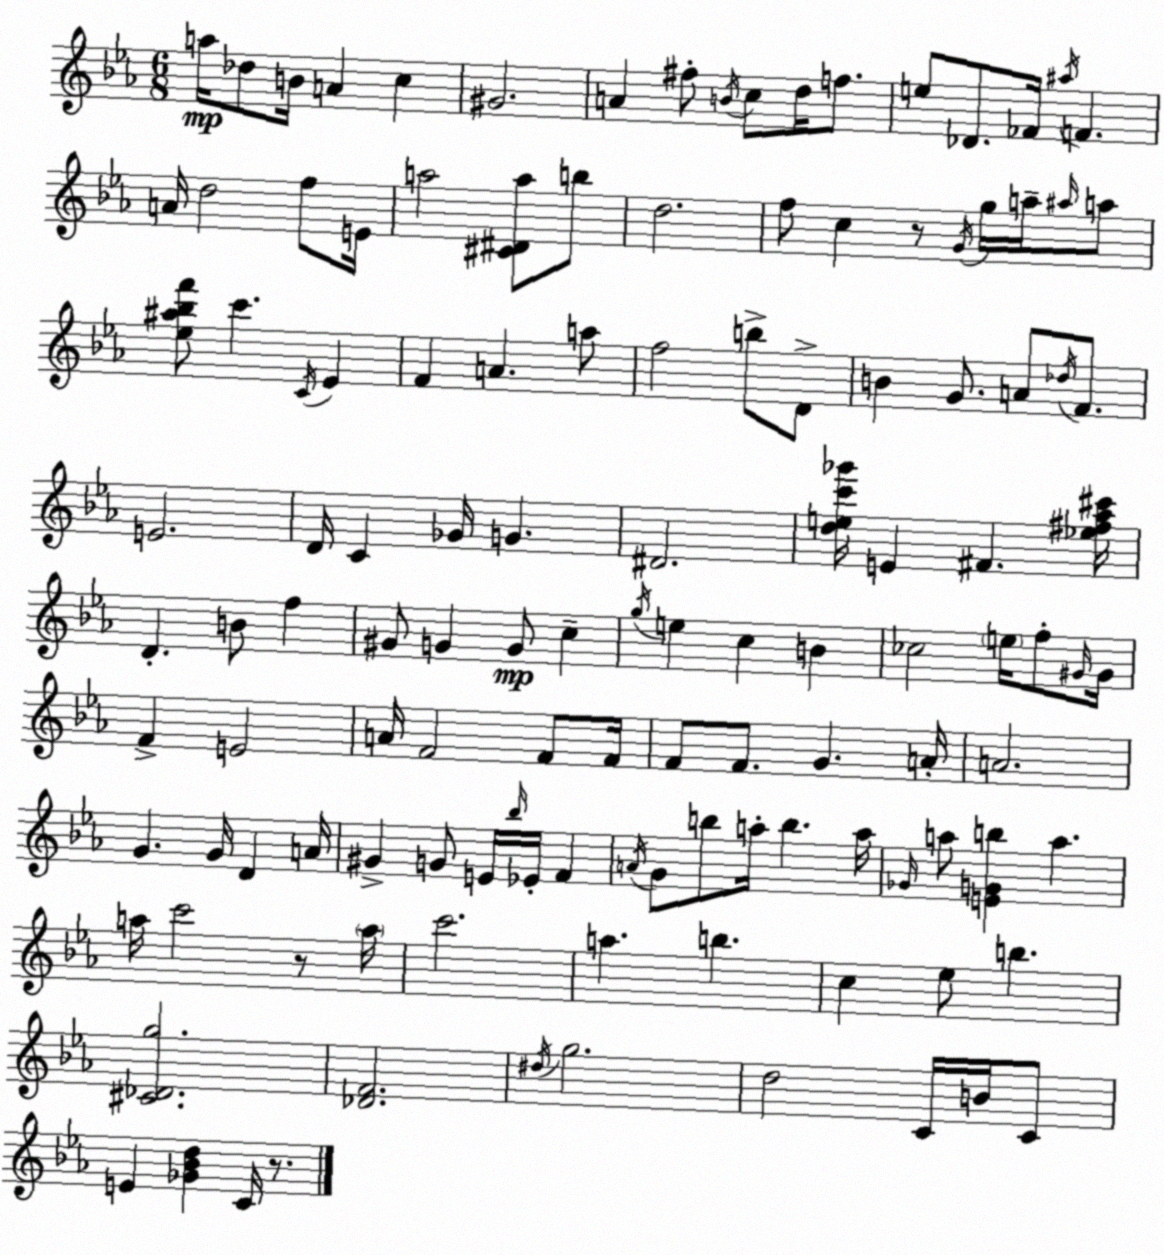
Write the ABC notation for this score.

X:1
T:
M:6/8
L:1/8
K:Eb
!mp!=a/2 _d =B/2 =A2 c2 | ^G6 | =A2 .^f {/=B/2} c d/2 =f3/2 | =e _D3/2 _F/2 {/^a/2} =F3 |
=A/2 d4 f =E/2 | =a4 [^C^D=a] =b | d6 | f c2 z {/G/2} g/2 !tenuto!=a/2 {^a/2} =a |
[e^abf'] c'3 {/C/2} E2 | F2 =A3 =a | f4 !accent!=b !accent!D | =B2 G3/2 =A {/_d/2} F3/2 |
=E6 | D/2 C2 _G/2 =G3 | ^D6 | [d=ec'_g']/2 =E2 ^F3 [_e^fa^c']/2 |
.D3 =B f2 | ^G =G2 !mp!=G !tenuto!c2 | {/g/2} =e2 c2 =B2 | _c4 =e/2 .f {^G/2} ^G/2 |
!accent!F2 =E4 | =A/2 F4 F F/2 | F F3/2 G3 .=A/2 | =A6 |
G3 G/2 D2 =A/2 | !accent!^G2 =G =E/2 {b/2} ._E/2 F2 | {/=A/2} G =b .=a/2 =b3 =a/2 | {_G/2} =a [=E=G=b]2 =a3 |
=a/2 c'4 z =a/2 | c'6 | =a3 =b3 | c2 e =b3 |
[^C_Dg]6 | [_DF]6 | {/^d/2} g6 | d4 C/2 =B/2 C |
=E2 [_GBd]2 C/2 z3/2 |]